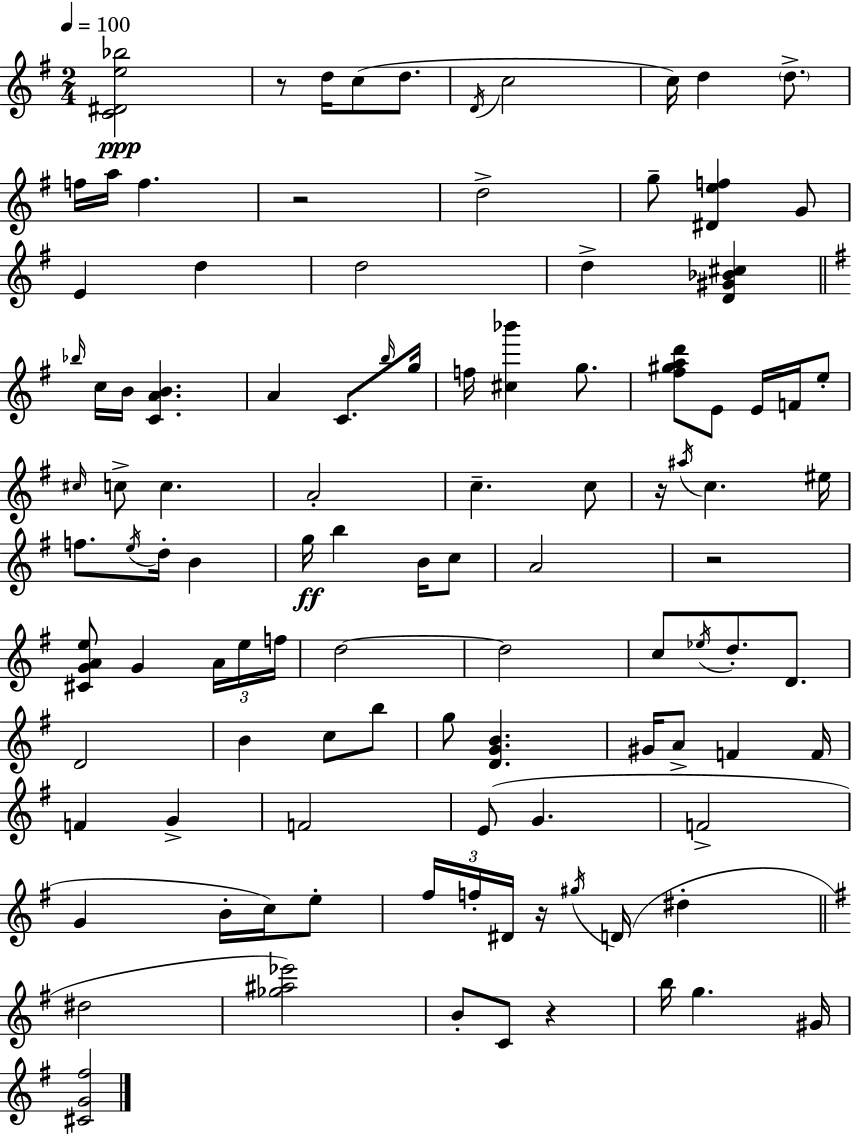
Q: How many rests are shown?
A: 6